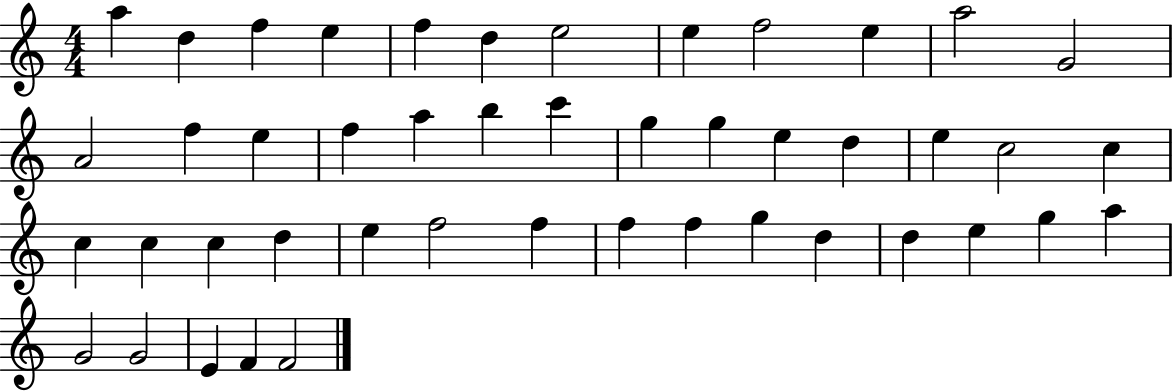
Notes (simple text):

A5/q D5/q F5/q E5/q F5/q D5/q E5/h E5/q F5/h E5/q A5/h G4/h A4/h F5/q E5/q F5/q A5/q B5/q C6/q G5/q G5/q E5/q D5/q E5/q C5/h C5/q C5/q C5/q C5/q D5/q E5/q F5/h F5/q F5/q F5/q G5/q D5/q D5/q E5/q G5/q A5/q G4/h G4/h E4/q F4/q F4/h